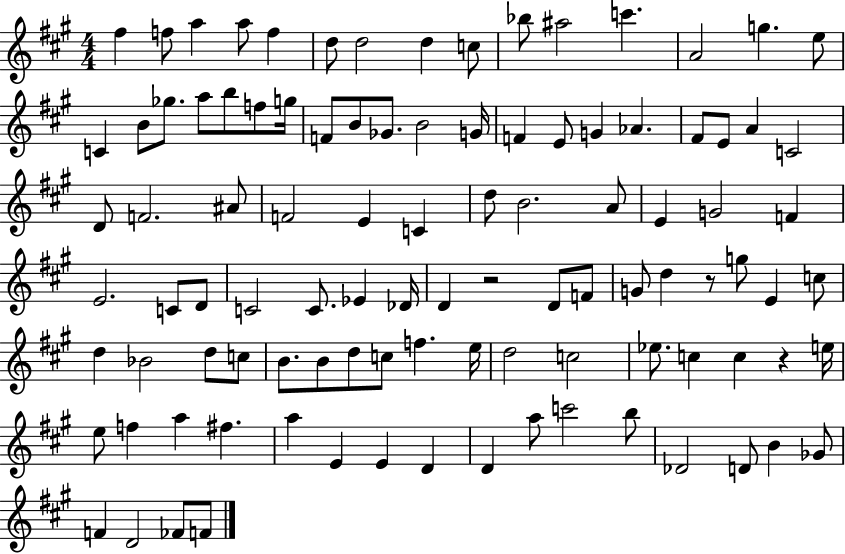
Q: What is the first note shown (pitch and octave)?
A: F#5